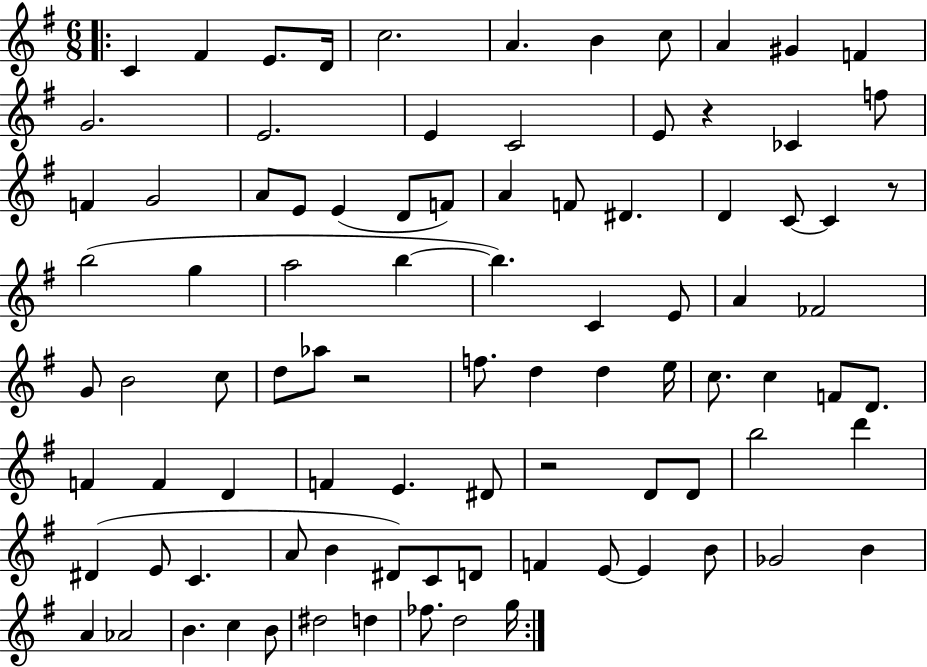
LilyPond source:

{
  \clef treble
  \numericTimeSignature
  \time 6/8
  \key g \major
  \repeat volta 2 { \bar ".|:" c'4 fis'4 e'8. d'16 | c''2. | a'4. b'4 c''8 | a'4 gis'4 f'4 | \break g'2. | e'2. | e'4 c'2 | e'8 r4 ces'4 f''8 | \break f'4 g'2 | a'8 e'8 e'4( d'8 f'8) | a'4 f'8 dis'4. | d'4 c'8~ c'4 r8 | \break b''2( g''4 | a''2 b''4~ | b''4.) c'4 e'8 | a'4 fes'2 | \break g'8 b'2 c''8 | d''8 aes''8 r2 | f''8. d''4 d''4 e''16 | c''8. c''4 f'8 d'8. | \break f'4 f'4 d'4 | f'4 e'4. dis'8 | r2 d'8 d'8 | b''2 d'''4 | \break dis'4( e'8 c'4. | a'8 b'4 dis'8) c'8 d'8 | f'4 e'8~ e'4 b'8 | ges'2 b'4 | \break a'4 aes'2 | b'4. c''4 b'8 | dis''2 d''4 | fes''8. d''2 g''16 | \break }
}